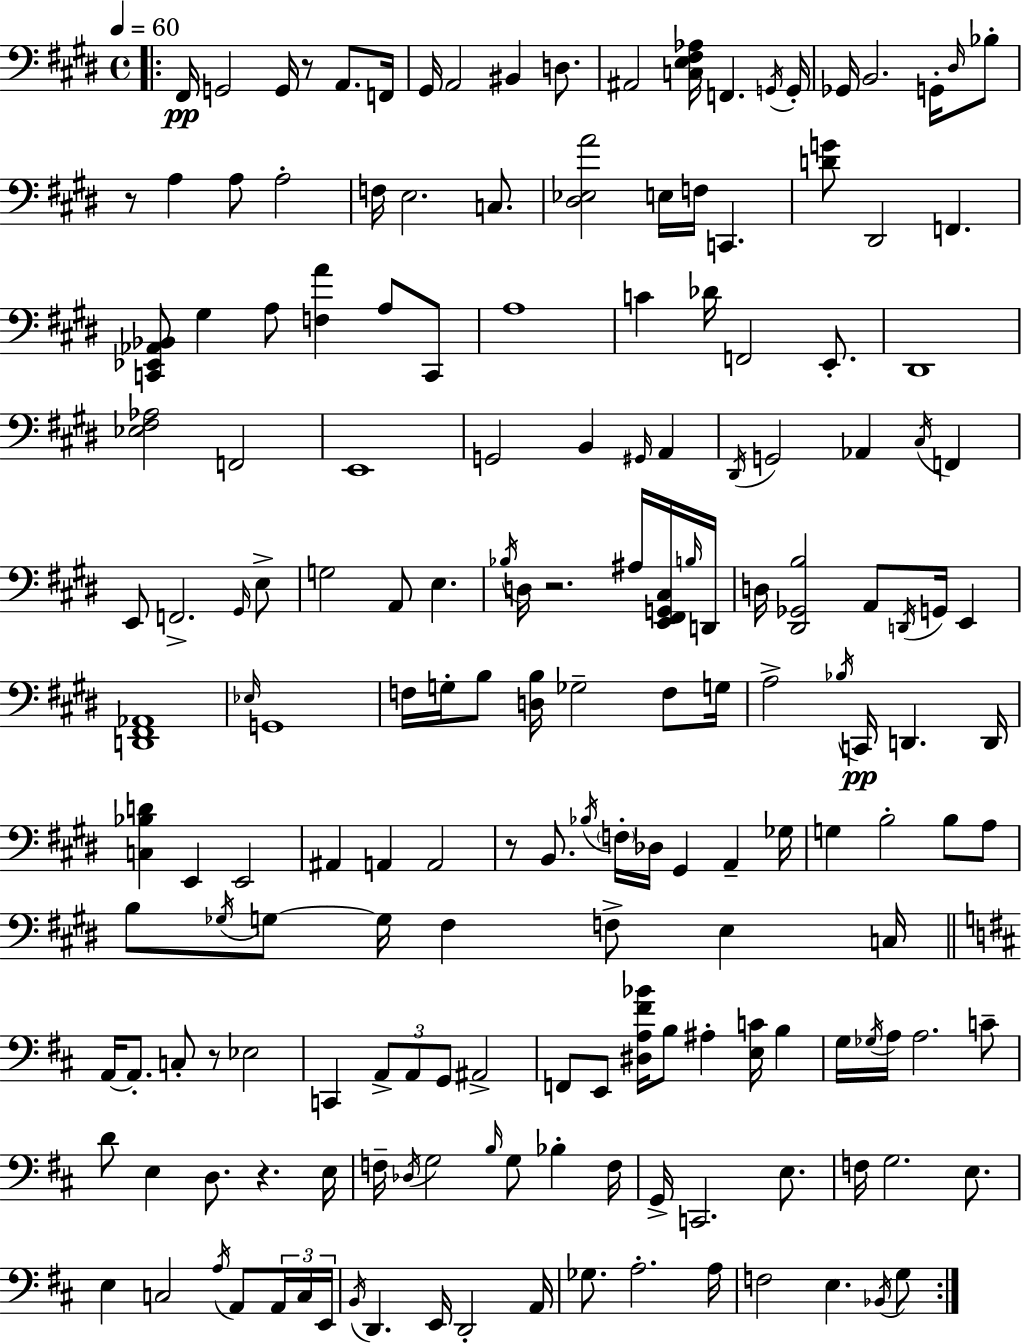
F#2/s G2/h G2/s R/e A2/e. F2/s G#2/s A2/h B#2/q D3/e. A#2/h [C3,E3,F#3,Ab3]/s F2/q. {G2/s} G2/s Gb2/s B2/h. G2/s {D#3/s} Bb3/e R/e A3/q A3/e A3/h F3/s E3/h. C3/e. [D#3,Eb3,A4]/h E3/s F3/s C2/q. [D4,G4]/e D#2/h F2/q. [C2,Eb2,Ab2,Bb2]/e G#3/q A3/e [F3,A4]/q A3/e C2/e A3/w C4/q Db4/s F2/h E2/e. D#2/w [Eb3,F#3,Ab3]/h F2/h E2/w G2/h B2/q {G#2/s} A2/q {D#2/s} G2/h Ab2/q {C#3/s} F2/q E2/e F2/h. {G#2/s} E3/e G3/h A2/e E3/q. {Bb3/s} D3/s R/h. A#3/s [E2,F#2,G2,C#3]/s {B3/s} D2/s D3/s [D#2,Gb2,B3]/h A2/e {D2/s} G2/s E2/q [D2,F#2,Ab2]/w {Eb3/s} G2/w F3/s G3/s B3/e [D3,B3]/s Gb3/h F3/e G3/s A3/h {Bb3/s} C2/s D2/q. D2/s [C3,Bb3,D4]/q E2/q E2/h A#2/q A2/q A2/h R/e B2/e. {Bb3/s} F3/s Db3/s G#2/q A2/q Gb3/s G3/q B3/h B3/e A3/e B3/e {Gb3/s} G3/e G3/s F#3/q F3/e E3/q C3/s A2/s A2/e. C3/e R/e Eb3/h C2/q 3(A2/e A2/e G2/e) A#2/h F2/e E2/e [D#3,A3,F#4,Bb4]/s B3/e A#3/q [E3,C4]/s B3/q G3/s {Gb3/s} A3/s A3/h. C4/e D4/e E3/q D3/e. R/q. E3/s F3/s {Db3/s} G3/h {B3/s} G3/e Bb3/q F3/s G2/s C2/h. E3/e. F3/s G3/h. E3/e. E3/q C3/h {A3/s} A2/e 3(A2/s C3/s E2/s) {B2/s} D2/q. E2/s D2/h A2/s Gb3/e. A3/h. A3/s F3/h E3/q. {Bb2/s} G3/e